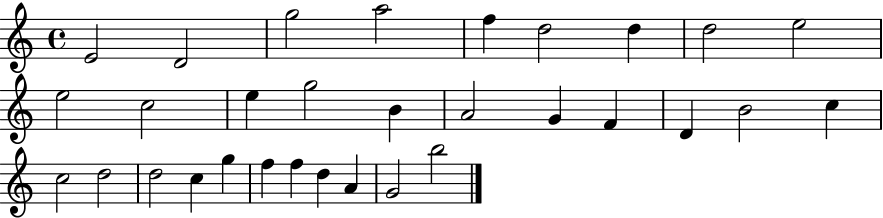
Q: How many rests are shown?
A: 0